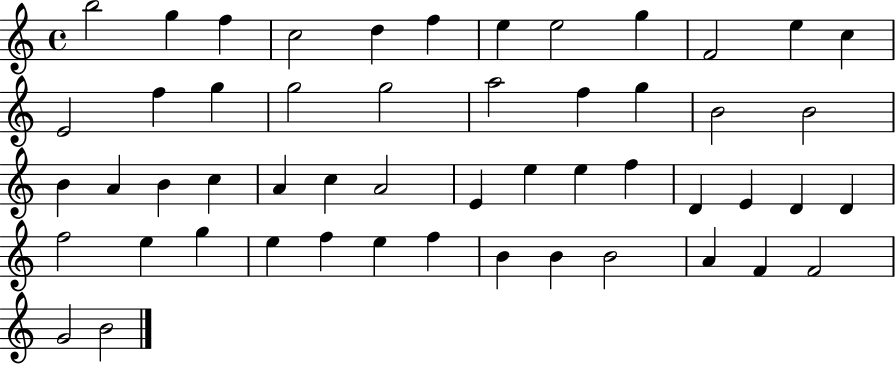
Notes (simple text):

B5/h G5/q F5/q C5/h D5/q F5/q E5/q E5/h G5/q F4/h E5/q C5/q E4/h F5/q G5/q G5/h G5/h A5/h F5/q G5/q B4/h B4/h B4/q A4/q B4/q C5/q A4/q C5/q A4/h E4/q E5/q E5/q F5/q D4/q E4/q D4/q D4/q F5/h E5/q G5/q E5/q F5/q E5/q F5/q B4/q B4/q B4/h A4/q F4/q F4/h G4/h B4/h